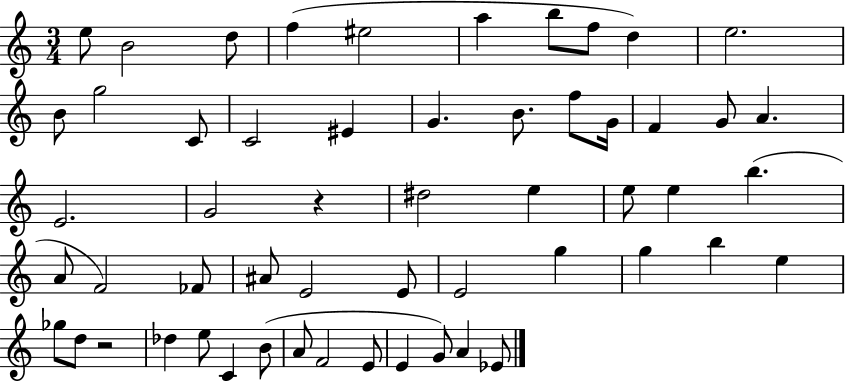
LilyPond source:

{
  \clef treble
  \numericTimeSignature
  \time 3/4
  \key c \major
  e''8 b'2 d''8 | f''4( eis''2 | a''4 b''8 f''8 d''4) | e''2. | \break b'8 g''2 c'8 | c'2 eis'4 | g'4. b'8. f''8 g'16 | f'4 g'8 a'4. | \break e'2. | g'2 r4 | dis''2 e''4 | e''8 e''4 b''4.( | \break a'8 f'2) fes'8 | ais'8 e'2 e'8 | e'2 g''4 | g''4 b''4 e''4 | \break ges''8 d''8 r2 | des''4 e''8 c'4 b'8( | a'8 f'2 e'8 | e'4 g'8) a'4 ees'8 | \break \bar "|."
}